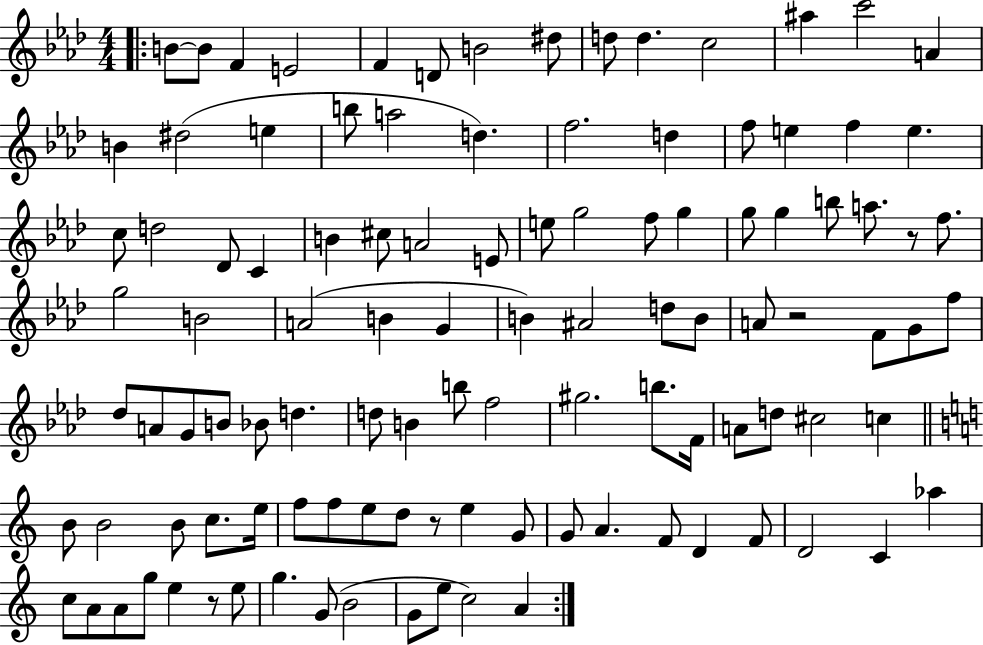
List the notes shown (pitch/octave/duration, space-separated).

B4/e B4/e F4/q E4/h F4/q D4/e B4/h D#5/e D5/e D5/q. C5/h A#5/q C6/h A4/q B4/q D#5/h E5/q B5/e A5/h D5/q. F5/h. D5/q F5/e E5/q F5/q E5/q. C5/e D5/h Db4/e C4/q B4/q C#5/e A4/h E4/e E5/e G5/h F5/e G5/q G5/e G5/q B5/e A5/e. R/e F5/e. G5/h B4/h A4/h B4/q G4/q B4/q A#4/h D5/e B4/e A4/e R/h F4/e G4/e F5/e Db5/e A4/e G4/e B4/e Bb4/e D5/q. D5/e B4/q B5/e F5/h G#5/h. B5/e. F4/s A4/e D5/e C#5/h C5/q B4/e B4/h B4/e C5/e. E5/s F5/e F5/e E5/e D5/e R/e E5/q G4/e G4/e A4/q. F4/e D4/q F4/e D4/h C4/q Ab5/q C5/e A4/e A4/e G5/e E5/q R/e E5/e G5/q. G4/e B4/h G4/e E5/e C5/h A4/q